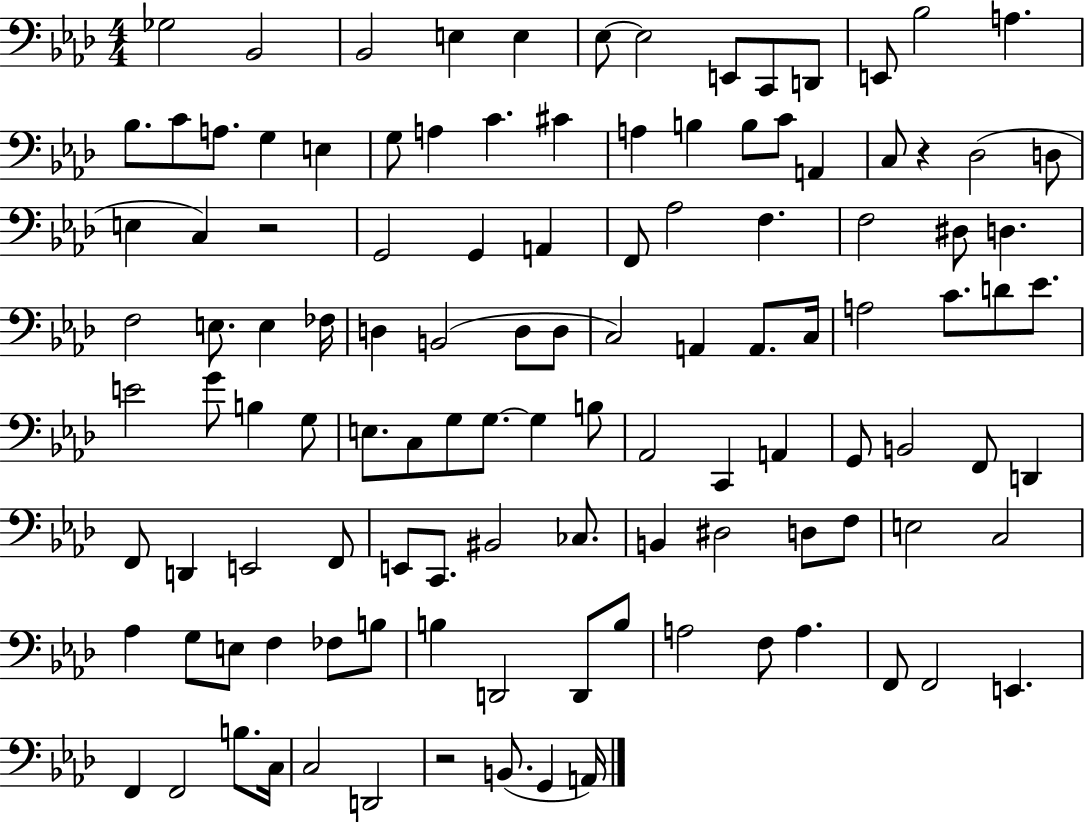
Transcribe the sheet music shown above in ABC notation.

X:1
T:
M:4/4
L:1/8
K:Ab clef=bass
_G,4 B,,4 | B,,4 =E,2 =E,2 | E,- E,4 =E,, C,, =D,, | =E,, B,4 =A,3 |
B,3/2 C =A,3/2 G,2 =E,2 | G, =A,2 C3 ^C2 | =A,2 =B,2 =B, C =A,,2 | C, z2 (D,4 =D, |
=E,2 C,2) z4 | G,,4 G,,2 =A,,2 | F,, A,4 F,3 | F,4 ^D, =D,3 |
F,4 =E,3/2 =E,2 _F,/2 | =D,2 (=B,,4 =D, =D, | C,4) =A,,2 =A,,3/2 C,/2 | =A,4 C3/2 =D E3/2 |
=E4 G =B,2 G, | =E,3/2 C, G, G,3/2- G,2 =B, | A,,4 C,,2 =A,,2 | G,, =B,,4 F,, =D,,2 |
F,, =D,,2 =E,,4 F,, | =E,, C,,3/2 ^B,,4 _C,3/2 | =B,,2 ^D,4 =D, F, | =E,4 C,4 |
A,2 G, =E, F,2 _F, =B, | =B,2 =D,,4 =D,, =B, | =A,4 F, =A,3 | F,, F,,4 =E,,3 |
F,,2 F,,4 =B,3/2 C,/2 | C,4 =D,,4 | z4 (=B,,3/2 G,,2 =A,,/2) |]